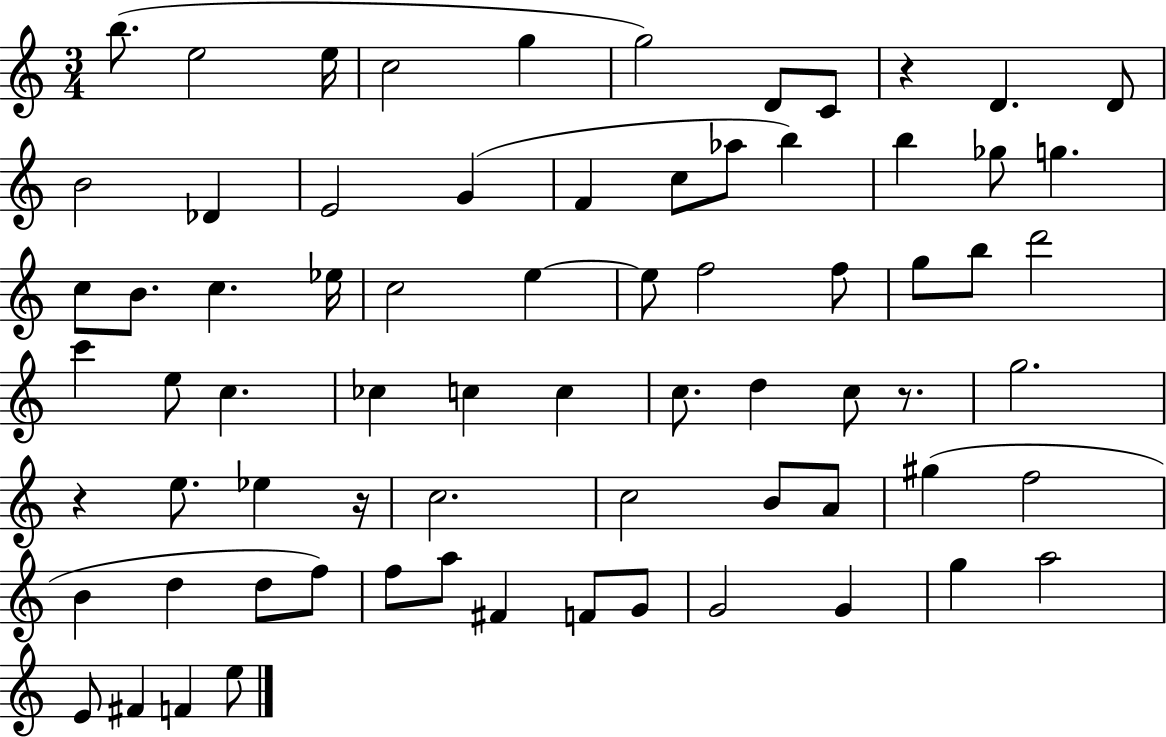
X:1
T:
M:3/4
L:1/8
K:C
(b3/2 e4 e/2 | c4 g2 | g4) D C | z2 D3 D |
B4 _D2 | E4 (G2 | F2 c _a b2) | b2 _g =g3 |
c B3/2 c3 _e/2 | c4 e2- | e f4 f | g b d'4 |
c'2 e c3 | _c2 =c2 =c2 | c3/2 d2 c z3/2 | g6 |
z2 e3/2 _e2 z/2 | c6 | c4 B A | (^g2 f4 |
B2 d2 d f) | f a ^F2 =F G | G4 G2 | g2 a4 |
E ^F2 =F2 e |]